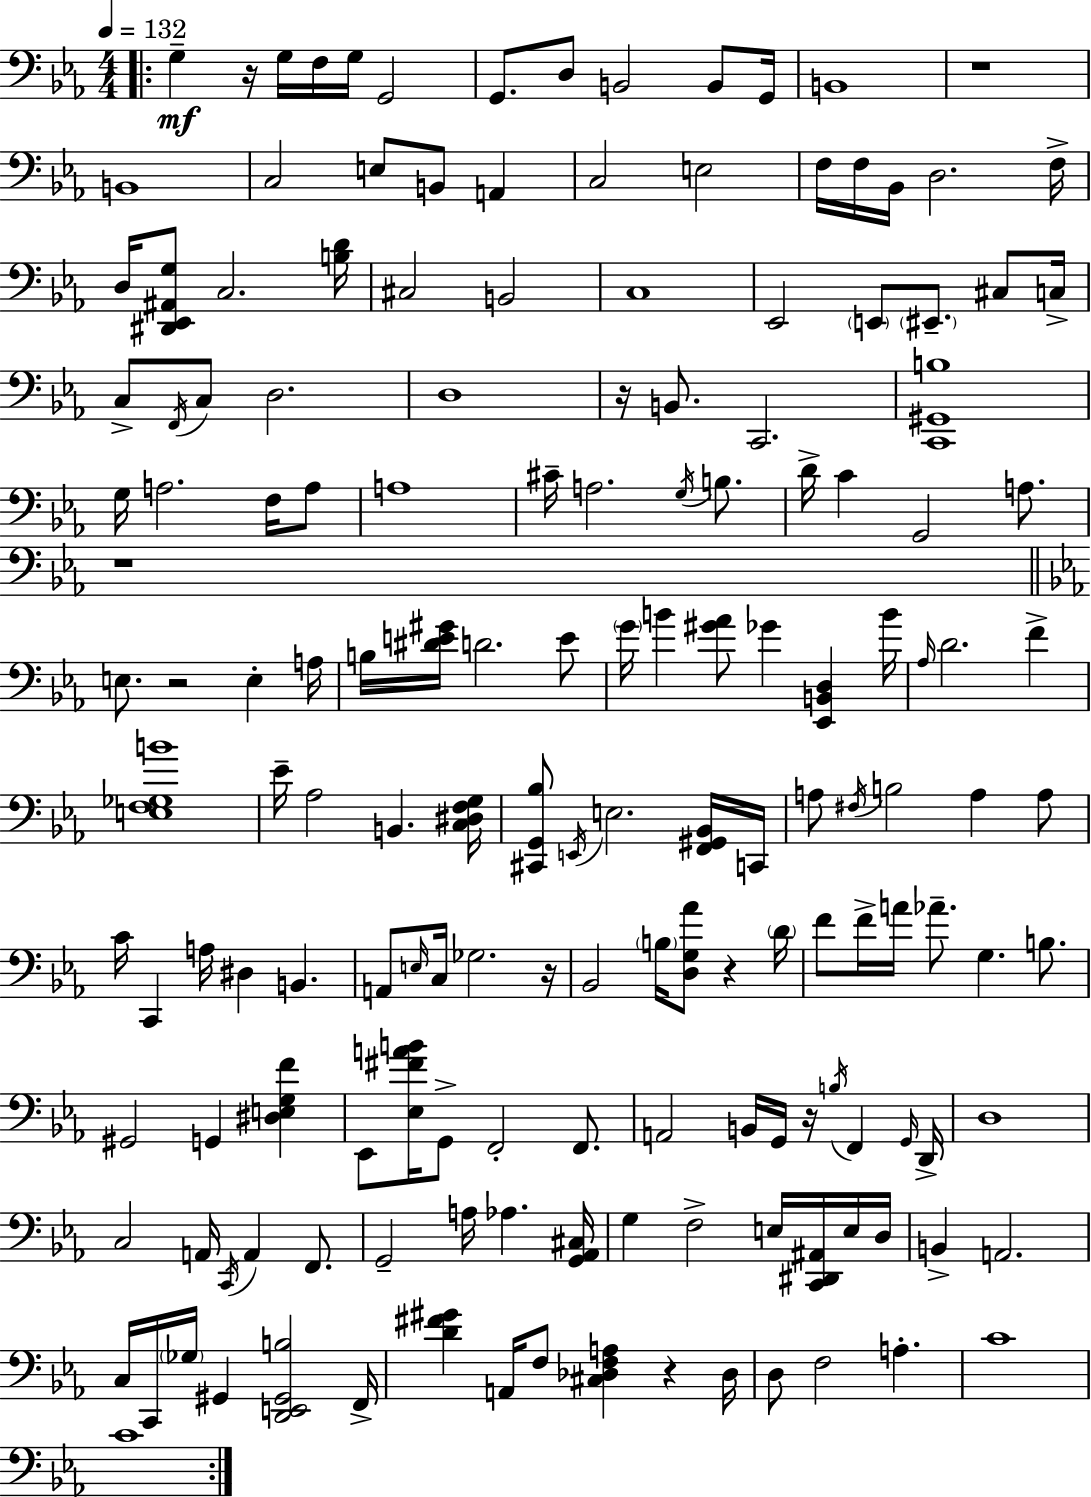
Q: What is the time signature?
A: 4/4